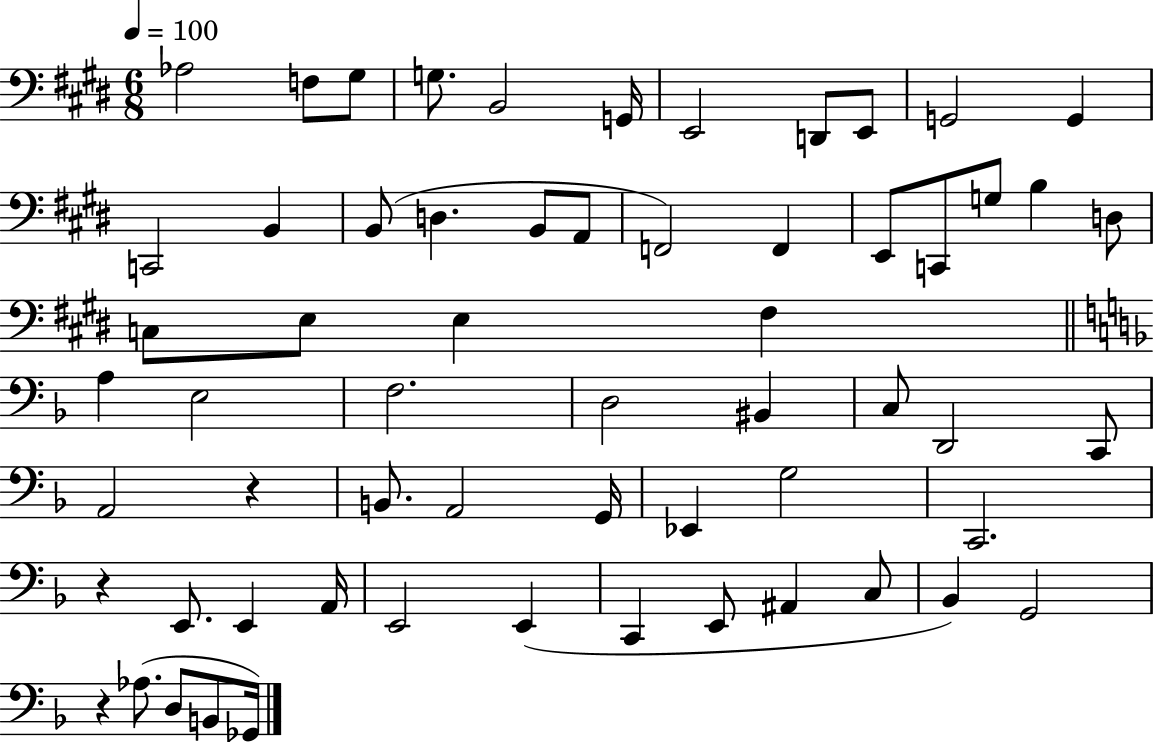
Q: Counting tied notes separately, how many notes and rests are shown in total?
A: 61